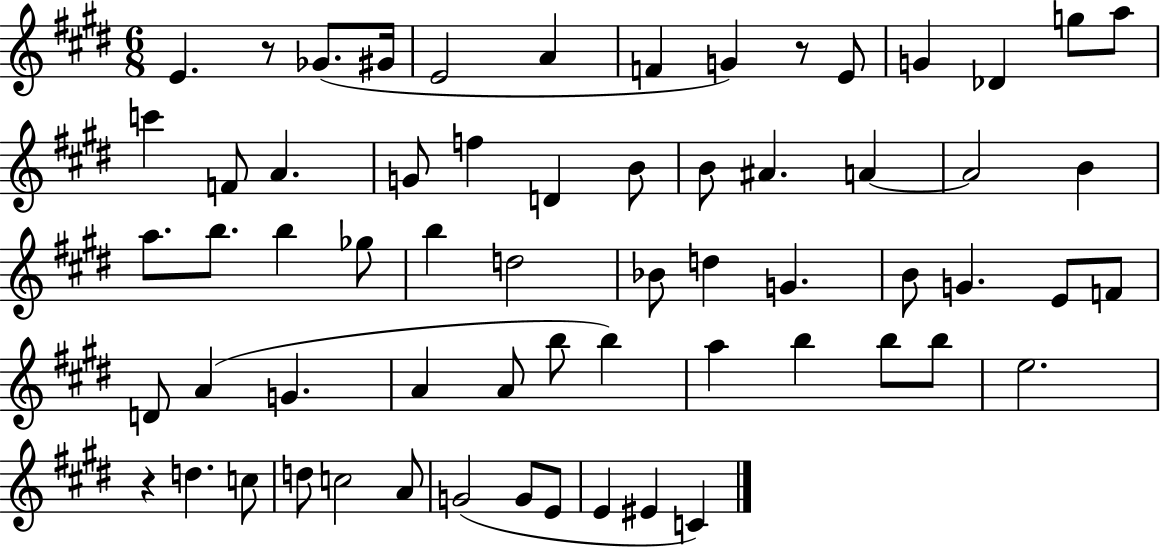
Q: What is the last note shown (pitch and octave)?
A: C4